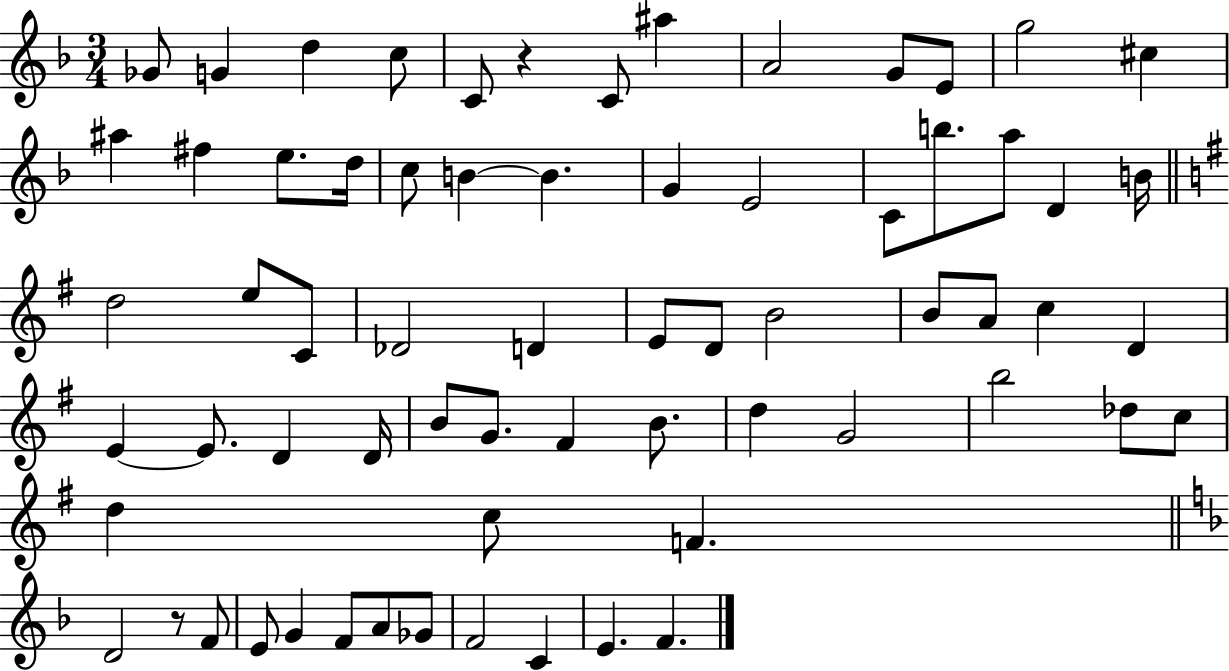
{
  \clef treble
  \numericTimeSignature
  \time 3/4
  \key f \major
  ges'8 g'4 d''4 c''8 | c'8 r4 c'8 ais''4 | a'2 g'8 e'8 | g''2 cis''4 | \break ais''4 fis''4 e''8. d''16 | c''8 b'4~ b'4. | g'4 e'2 | c'8 b''8. a''8 d'4 b'16 | \break \bar "||" \break \key g \major d''2 e''8 c'8 | des'2 d'4 | e'8 d'8 b'2 | b'8 a'8 c''4 d'4 | \break e'4~ e'8. d'4 d'16 | b'8 g'8. fis'4 b'8. | d''4 g'2 | b''2 des''8 c''8 | \break d''4 c''8 f'4. | \bar "||" \break \key f \major d'2 r8 f'8 | e'8 g'4 f'8 a'8 ges'8 | f'2 c'4 | e'4. f'4. | \break \bar "|."
}